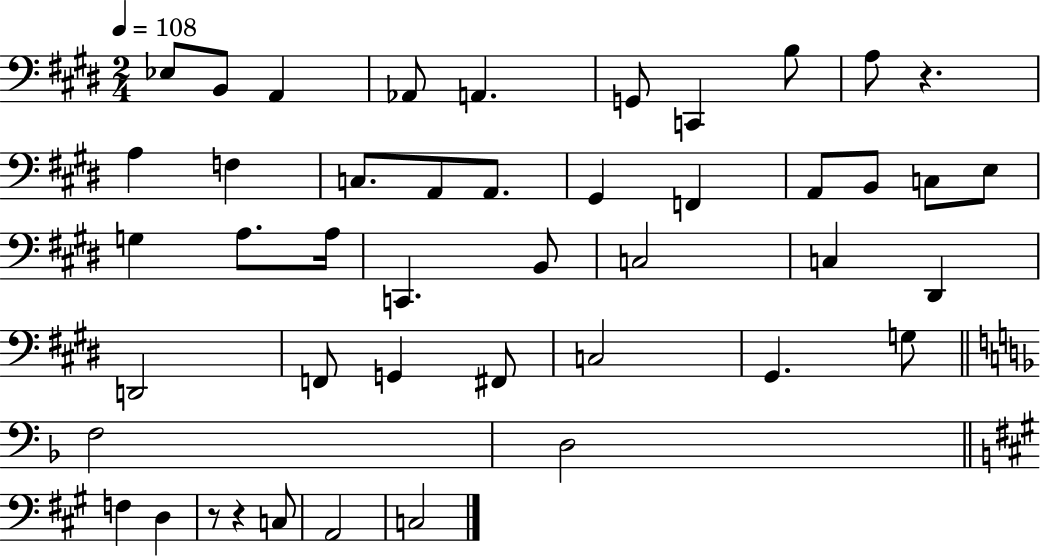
{
  \clef bass
  \numericTimeSignature
  \time 2/4
  \key e \major
  \tempo 4 = 108
  ees8 b,8 a,4 | aes,8 a,4. | g,8 c,4 b8 | a8 r4. | \break a4 f4 | c8. a,8 a,8. | gis,4 f,4 | a,8 b,8 c8 e8 | \break g4 a8. a16 | c,4. b,8 | c2 | c4 dis,4 | \break d,2 | f,8 g,4 fis,8 | c2 | gis,4. g8 | \break \bar "||" \break \key d \minor f2 | d2 | \bar "||" \break \key a \major f4 d4 | r8 r4 c8 | a,2 | c2 | \break \bar "|."
}